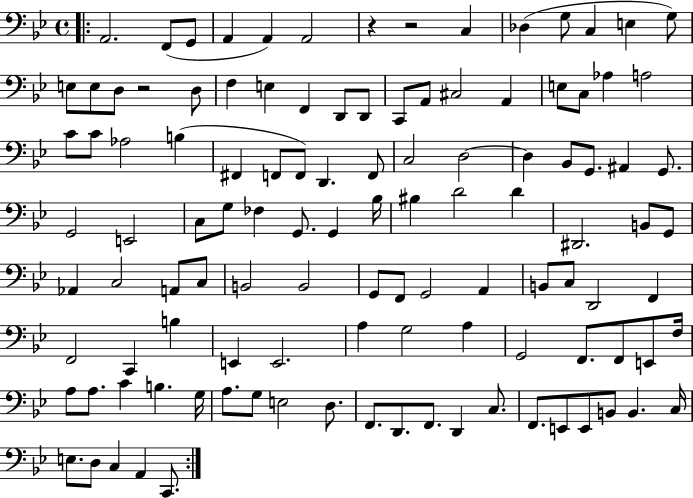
A2/h. F2/e G2/e A2/q A2/q A2/h R/q R/h C3/q Db3/q G3/e C3/q E3/q G3/e E3/e E3/e D3/e R/h D3/e F3/q E3/q F2/q D2/e D2/e C2/e A2/e C#3/h A2/q E3/e C3/e Ab3/q A3/h C4/e C4/e Ab3/h B3/q F#2/q F2/e F2/e D2/q. F2/e C3/h D3/h D3/q Bb2/e G2/e. A#2/q G2/e. G2/h E2/h C3/e G3/e Fb3/q G2/e. G2/q Bb3/s B#3/q D4/h D4/q D#2/h. B2/e G2/e Ab2/q C3/h A2/e C3/e B2/h B2/h G2/e F2/e G2/h A2/q B2/e C3/e D2/h F2/q F2/h C2/q B3/q E2/q E2/h. A3/q G3/h A3/q G2/h F2/e. F2/e E2/e F3/s A3/e A3/e. C4/q B3/q. G3/s A3/e. G3/e E3/h D3/e. F2/e. D2/e. F2/e. D2/q C3/e. F2/e. E2/e E2/e B2/e B2/q. C3/s E3/e. D3/e C3/q A2/q C2/e.